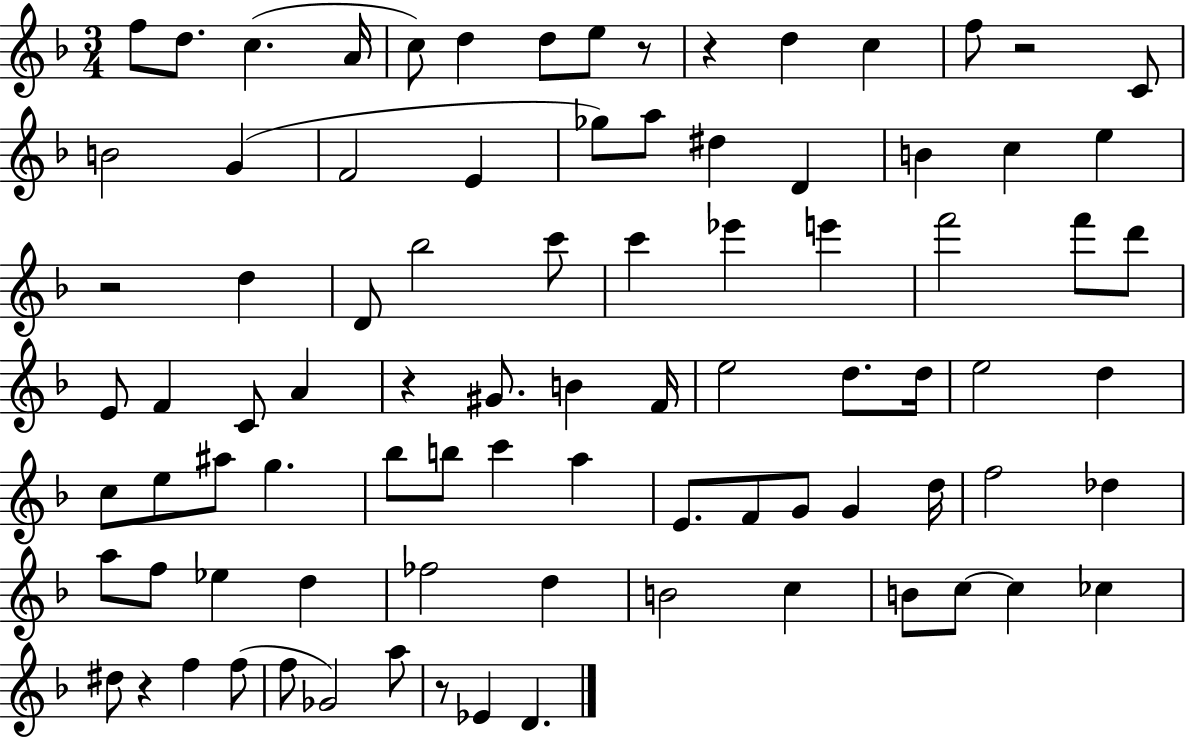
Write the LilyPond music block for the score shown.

{
  \clef treble
  \numericTimeSignature
  \time 3/4
  \key f \major
  f''8 d''8. c''4.( a'16 | c''8) d''4 d''8 e''8 r8 | r4 d''4 c''4 | f''8 r2 c'8 | \break b'2 g'4( | f'2 e'4 | ges''8) a''8 dis''4 d'4 | b'4 c''4 e''4 | \break r2 d''4 | d'8 bes''2 c'''8 | c'''4 ees'''4 e'''4 | f'''2 f'''8 d'''8 | \break e'8 f'4 c'8 a'4 | r4 gis'8. b'4 f'16 | e''2 d''8. d''16 | e''2 d''4 | \break c''8 e''8 ais''8 g''4. | bes''8 b''8 c'''4 a''4 | e'8. f'8 g'8 g'4 d''16 | f''2 des''4 | \break a''8 f''8 ees''4 d''4 | fes''2 d''4 | b'2 c''4 | b'8 c''8~ c''4 ces''4 | \break dis''8 r4 f''4 f''8( | f''8 ges'2) a''8 | r8 ees'4 d'4. | \bar "|."
}